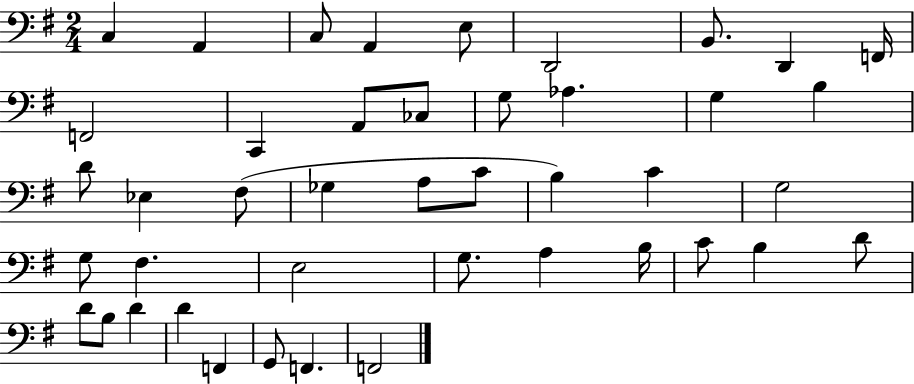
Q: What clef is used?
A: bass